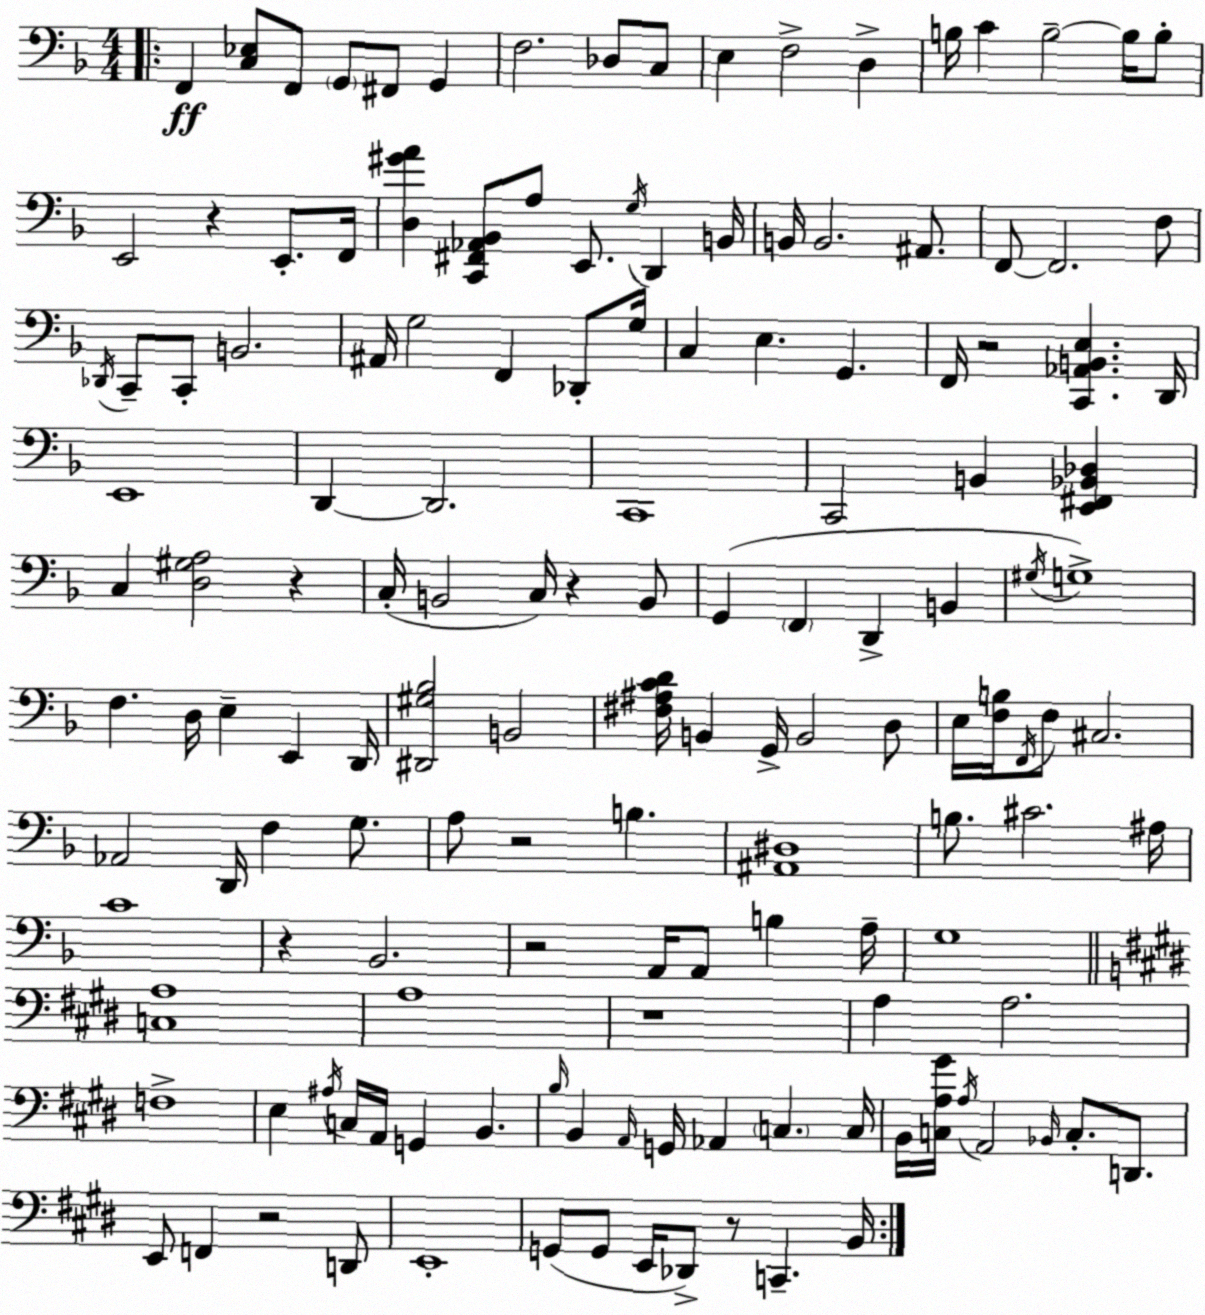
X:1
T:
M:4/4
L:1/8
K:Dm clef=bass
|: !ff!F,,2 [C,_E,] F,, G,, ^F,, G,,2 | F,6 _D, C, | E,2 !accent!F,4 !accent!D,2 | =B,/2 C2 !tenuto!=B,4- =B,/2 .=B, |
E,,4 z2 .E,,3/2 F,,/2 | [D,^GA]2 [C,,^F,,_A,,B,,] =A, E,,3/2 {/=G,/2} D,,2 =B,,/2 | =B,,/2 =B,,6 ^A,,3/2 | F,,- F,,6 F, |
{/_D,,/2} !tenuto!C,, .C,, =B,,6 | ^A,,/2 G,4 F,,2 ._D,, G,/2 | C,2 E,3 G,,3 | F,,/2 z4 [C,,_A,,=B,,E,]3 D,,/2 |
E,,8 | D,,2- D,,6 | C,,8 | C,,4 =B,,2 [E,,^F,,_B,,_D,]2 |
C,2 [D,^G,A,]4 z2 | (.C,/2 =B,,4 C,/2) z2 =B,, | (G,,2 F,,2 !accent!D,,2 =B,,2 | {/^G,/2} !accent!=G,8) |
F,3 D,/2 !tenuto!E,2 E,,2 D,,/2 | [^D,,^G,B,]4 =B,,4 | [^F,^A,CD]/2 =B,,2 !accent!G,,/2 =B,,4 D, | E,/2 [F,=B,]/2 {/F,,/2} F, ^C,6 |
_A,,4 D,,/2 F,2 G,3/2 | A, z4 =B,3 | [^A,,^D,]8 | =B,3/2 ^C6 ^A,/2 |
C8 | z2 B,,6 | z4 A,,/2 A,, =B,2 !tenuto!A,/2 | G,8 ||
K:E clef=bass
[=C,A,]8 | A,8 | z8 | A,2 A,6 |
!accent!=F,8 | E,2 {/^A,/2} =C,/2 =A,,/2 =G,,2 B,,3 | {B,/2} B,,2 {A,,/2} =G,,/2 _A,,2 =C,3 =C,/2 | B,,/2 [=C,A,G]/2 {/A,/2} A,,4 {_B,,/2} .=C,3/2 =D,,3/2 |
E,, =F,,2 z4 =D,, | .E,,8 | (=G,, =G,, E,,/2 !accent!_D,,) z !tenuto!=C,,3 B,,/2 :|